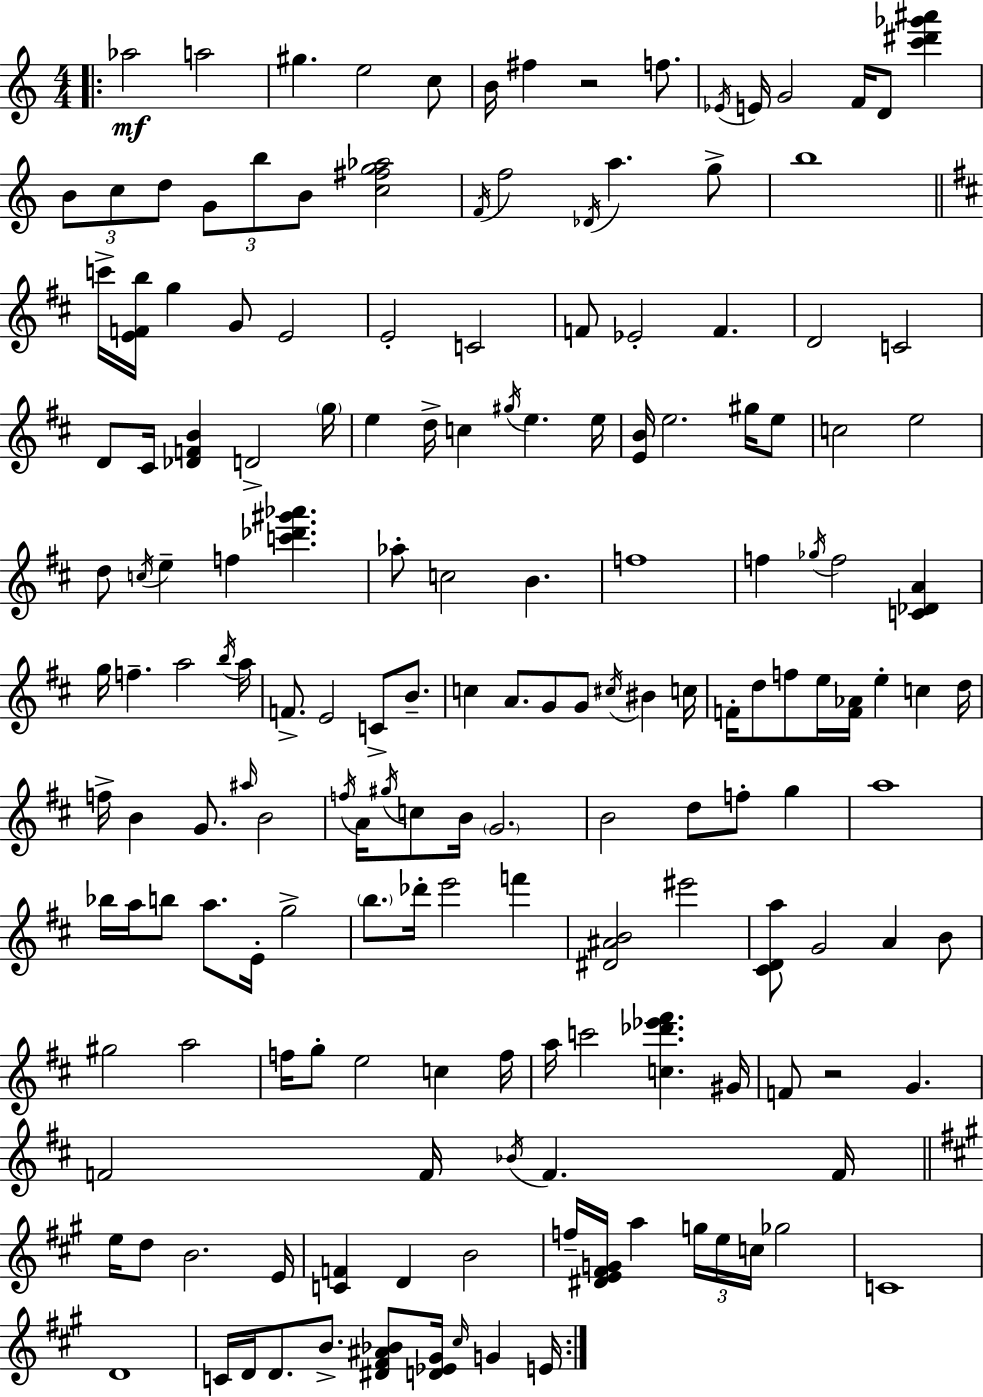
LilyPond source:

{
  \clef treble
  \numericTimeSignature
  \time 4/4
  \key c \major
  \repeat volta 2 { \bar ".|:" aes''2\mf a''2 | gis''4. e''2 c''8 | b'16 fis''4 r2 f''8. | \acciaccatura { ees'16 } e'16 g'2 f'16 d'8 <c''' dis''' ges''' ais'''>4 | \break \tuplet 3/2 { b'8 c''8 d''8 } \tuplet 3/2 { g'8 b''8 b'8 } <c'' fis'' g'' aes''>2 | \acciaccatura { f'16 } f''2 \acciaccatura { des'16 } a''4. g''8-> | b''1 | \bar "||" \break \key b \minor c'''16-> <e' f' b''>16 g''4 g'8 e'2 | e'2-. c'2 | f'8 ees'2-. f'4. | d'2 c'2 | \break d'8 cis'16 <des' f' b'>4 d'2-> \parenthesize g''16 | e''4 d''16-> c''4 \acciaccatura { gis''16 } e''4. e''16 | <e' b'>16 e''2. gis''16 e''8 | c''2 e''2 | \break d''8 \acciaccatura { c''16 } e''4-- f''4 <c''' des''' gis''' aes'''>4. | aes''8-. c''2 b'4. | f''1 | f''4 \acciaccatura { ges''16 } f''2 <c' des' a'>4 | \break g''16 f''4.-- a''2 \acciaccatura { b''16 } a''16 | f'8.-> e'2 c'8-> b'8.-- | c''4 a'8. g'8 g'8 \acciaccatura { cis''16 } bis'4 c''16 | f'16-. d''8 f''8 e''16 <f' aes'>16 e''4-. c''4 d''16 | \break f''16-> b'4 g'8. \grace { ais''16 } b'2 | \acciaccatura { f''16 } a'16 \acciaccatura { gis''16 } c''8 b'16 \parenthesize g'2. | b'2 d''8 f''8-. g''4 | a''1 | \break bes''16 a''16 b''8 a''8. e'16-. g''2-> | \parenthesize b''8. des'''16-. e'''2 f'''4 | <dis' ais' b'>2 eis'''2 | <cis' d' a''>8 g'2 a'4 b'8 | \break gis''2 a''2 | f''16 g''8-. e''2 c''4 f''16 | a''16 c'''2 <c'' des''' ees''' fis'''>4. gis'16 | f'8 r2 g'4. | \break f'2 f'16 \acciaccatura { bes'16 } f'4. f'16 | \bar "||" \break \key a \major e''16 d''8 b'2. e'16 | <c' f'>4 d'4 b'2 | f''16-- <dis' e' fis' g'>16 a''4 \tuplet 3/2 { g''16 e''16 c''16 } ges''2 | c'1 | \break d'1 | c'16 d'16 d'8. b'8.-> <dis' fis' ais' bes'>8 <d' ees' gis'>16 \grace { cis''16 } g'4 e'16 | }
}